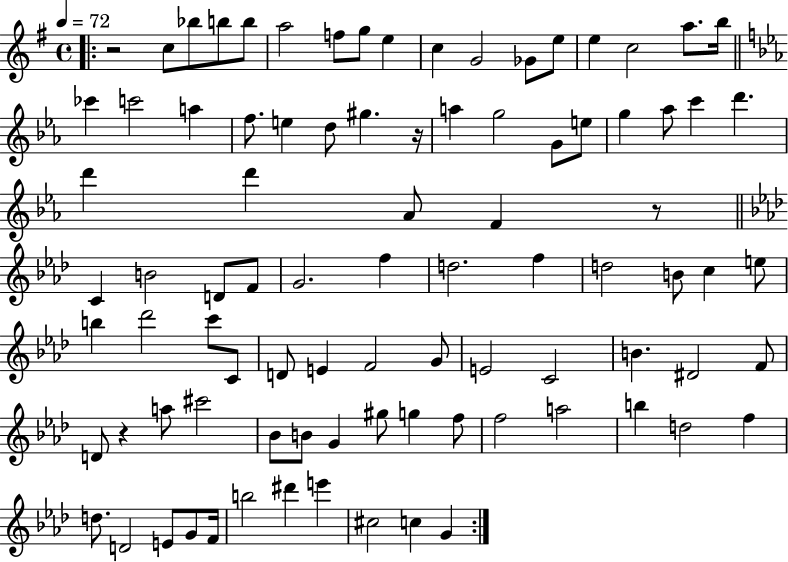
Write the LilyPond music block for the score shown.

{
  \clef treble
  \time 4/4
  \defaultTimeSignature
  \key g \major
  \tempo 4 = 72
  \repeat volta 2 { \bar ".|:" r2 c''8 bes''8 b''8 b''8 | a''2 f''8 g''8 e''4 | c''4 g'2 ges'8 e''8 | e''4 c''2 a''8. b''16 | \break \bar "||" \break \key ees \major ces'''4 c'''2 a''4 | f''8. e''4 d''8 gis''4. r16 | a''4 g''2 g'8 e''8 | g''4 aes''8 c'''4 d'''4. | \break d'''4 d'''4 aes'8 f'4 r8 | \bar "||" \break \key aes \major c'4 b'2 d'8 f'8 | g'2. f''4 | d''2. f''4 | d''2 b'8 c''4 e''8 | \break b''4 des'''2 c'''8 c'8 | d'8 e'4 f'2 g'8 | e'2 c'2 | b'4. dis'2 f'8 | \break d'8 r4 a''8 cis'''2 | bes'8 b'8 g'4 gis''8 g''4 f''8 | f''2 a''2 | b''4 d''2 f''4 | \break d''8. d'2 e'8 g'8 f'16 | b''2 dis'''4 e'''4 | cis''2 c''4 g'4 | }
}